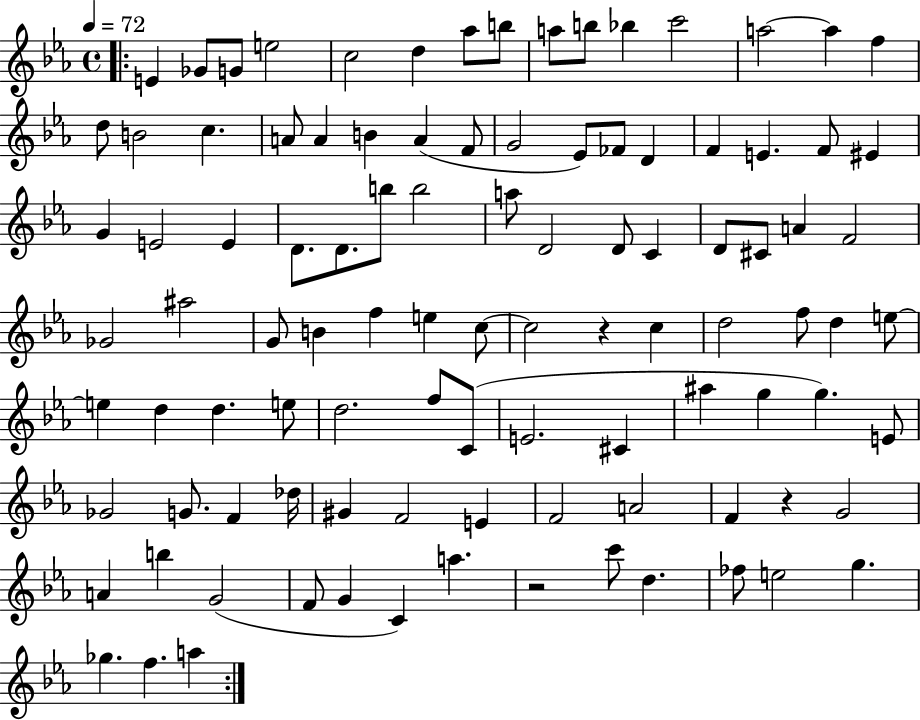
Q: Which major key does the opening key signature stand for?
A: Eb major